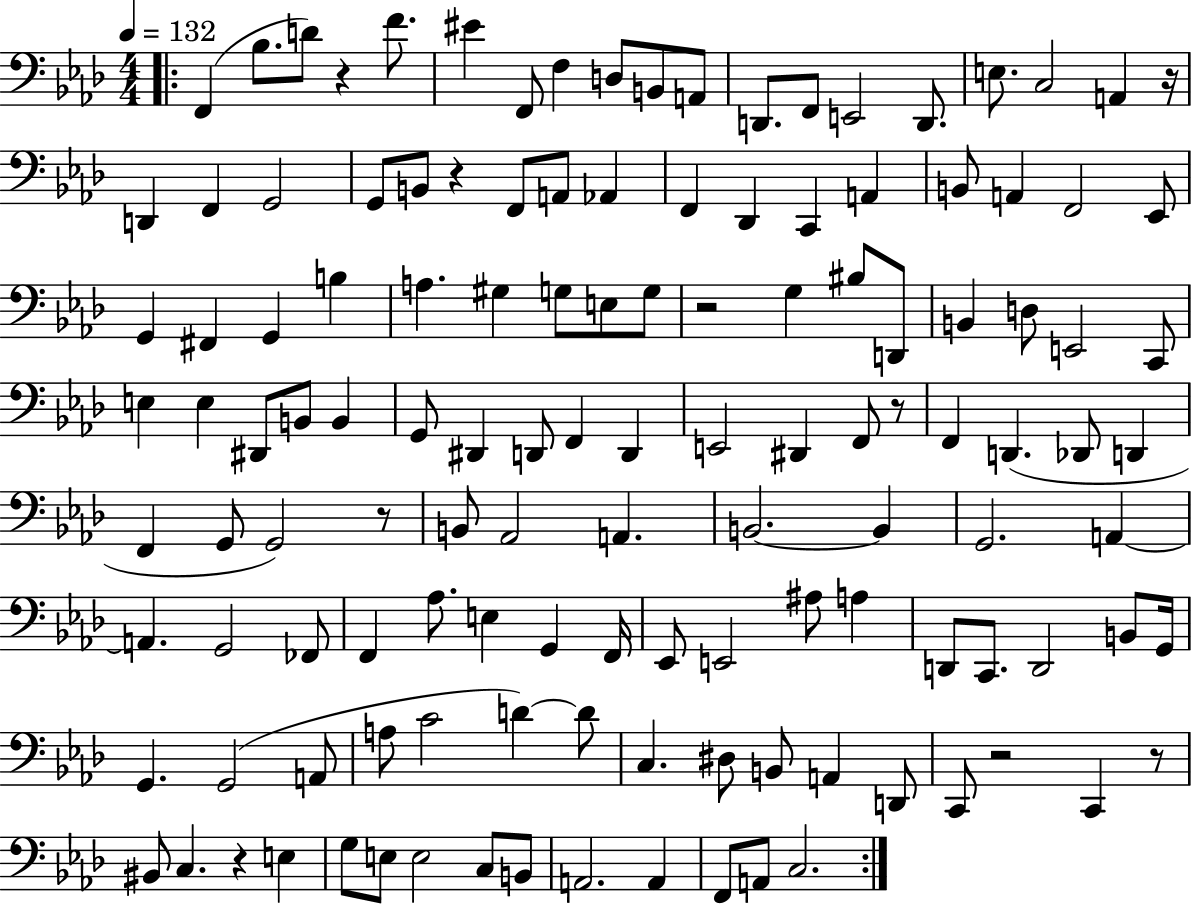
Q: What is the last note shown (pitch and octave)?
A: C3